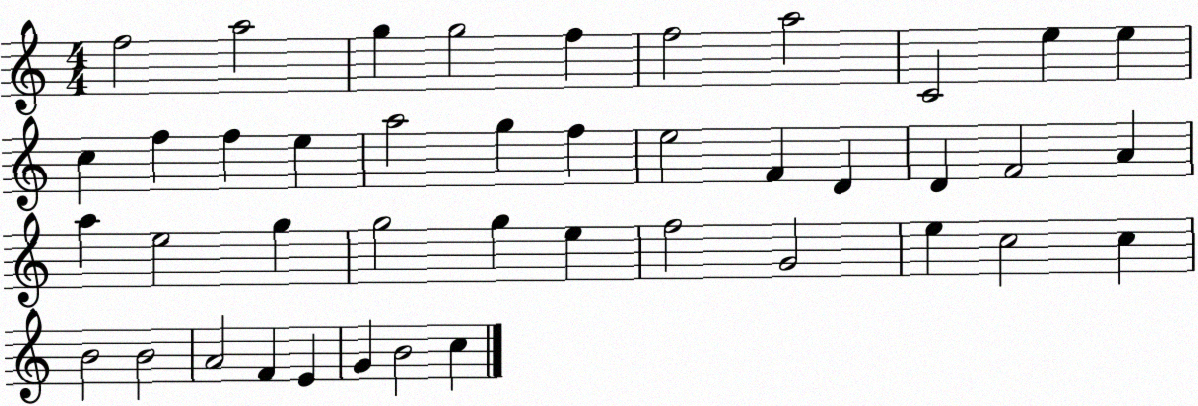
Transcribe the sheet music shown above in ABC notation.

X:1
T:
M:4/4
L:1/8
K:C
f4 a4 | g2 g4 f2 | f4 a4 | C4 e2 e2 |
c2 f2 f2 e2 | a4 g2 f2 | e4 F2 D2 | D2 F4 A2 |
a2 e4 g2 | g4 g2 e2 | f4 G4 | e2 c4 c2 |
B4 B4 | A4 F2 E2 | G2 B4 c2 |]